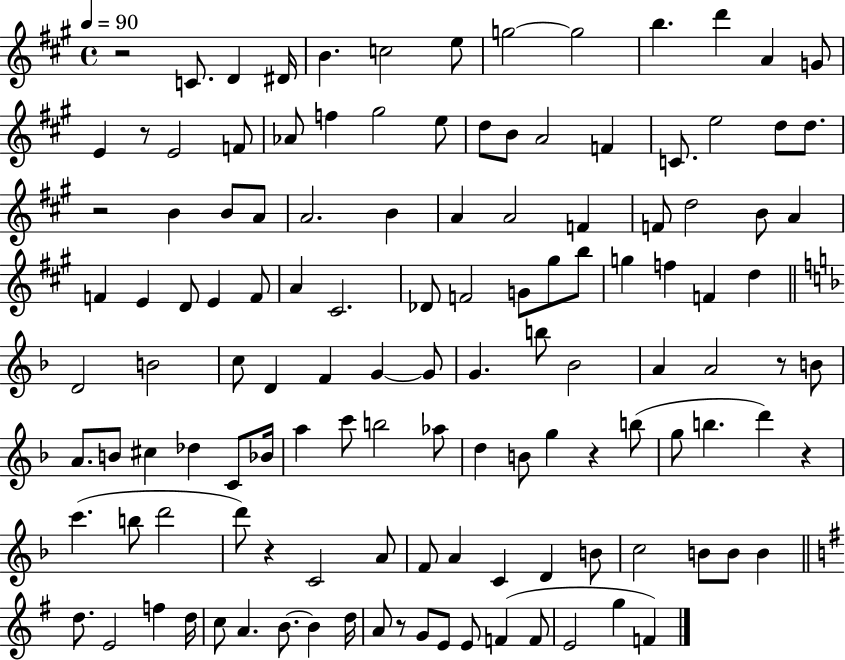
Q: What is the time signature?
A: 4/4